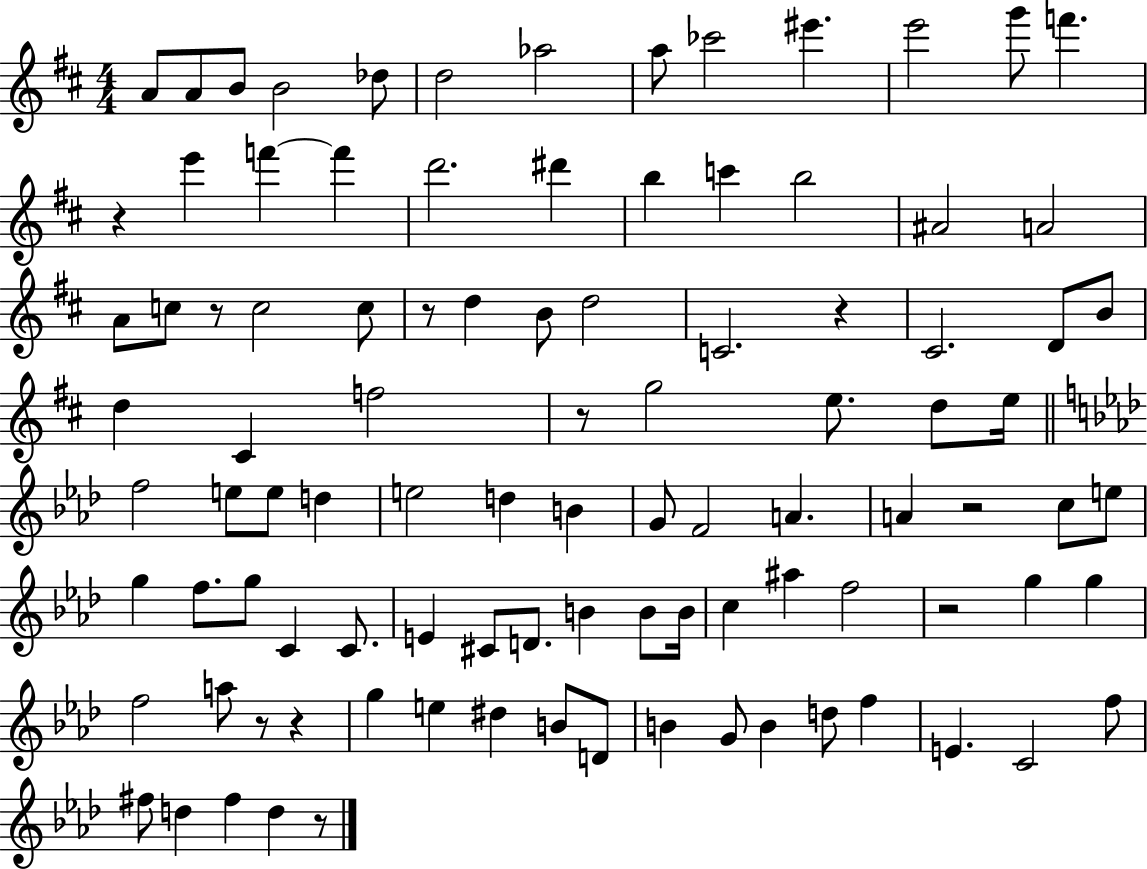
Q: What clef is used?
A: treble